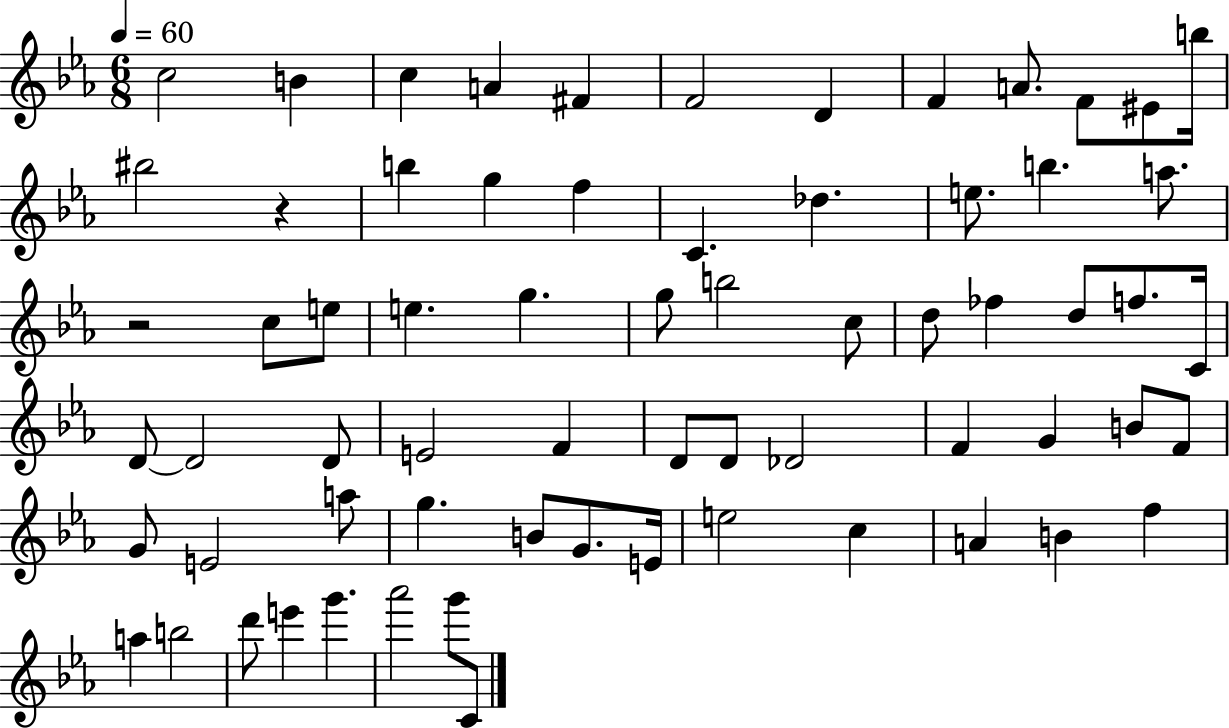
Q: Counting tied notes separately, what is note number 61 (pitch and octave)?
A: E6